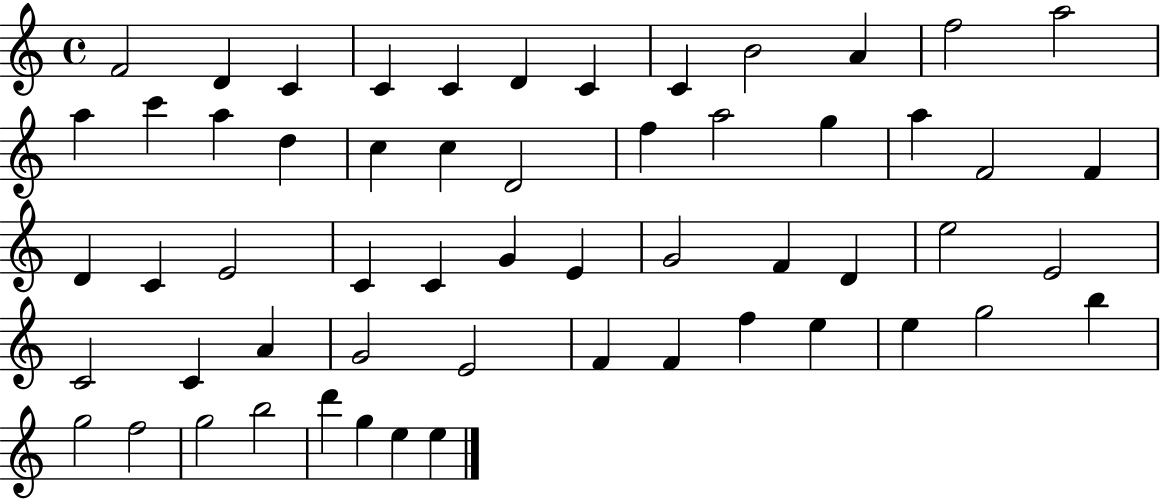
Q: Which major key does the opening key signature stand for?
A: C major